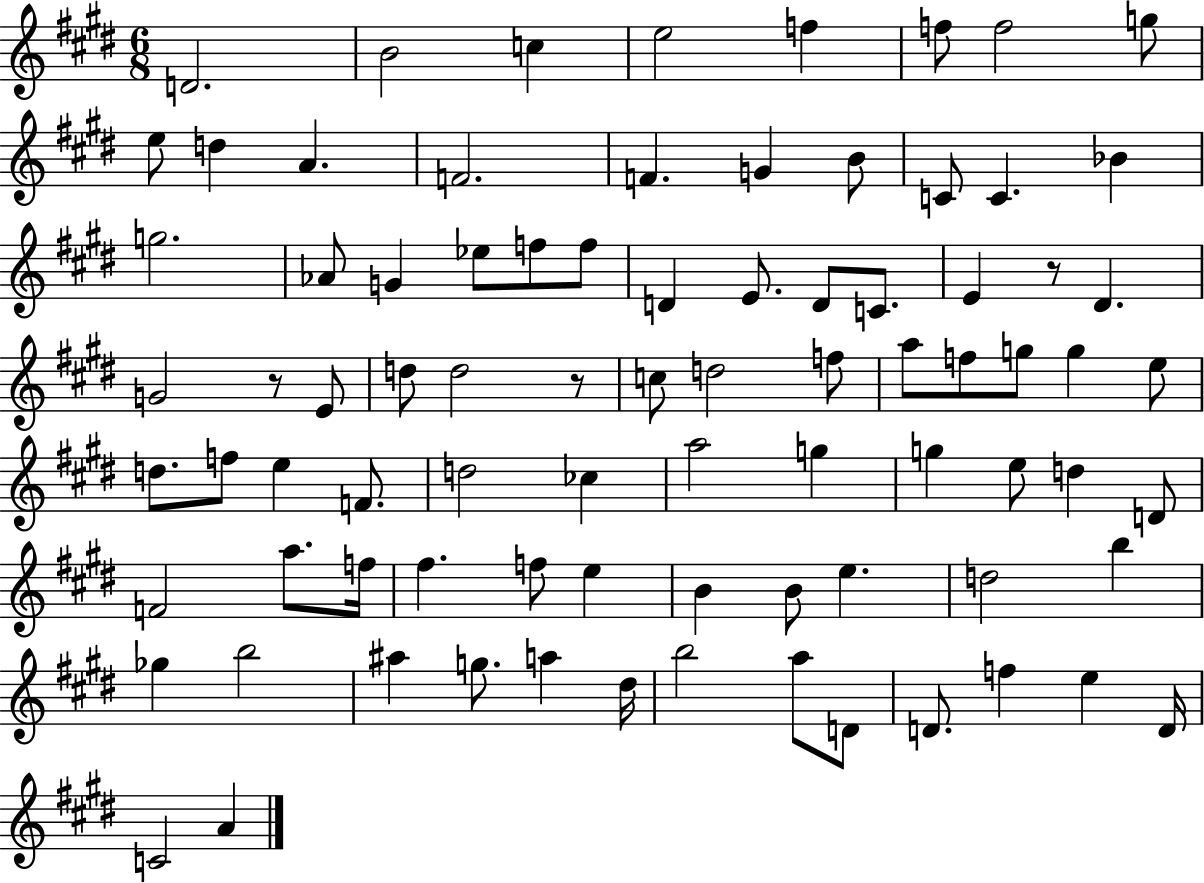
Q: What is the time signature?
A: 6/8